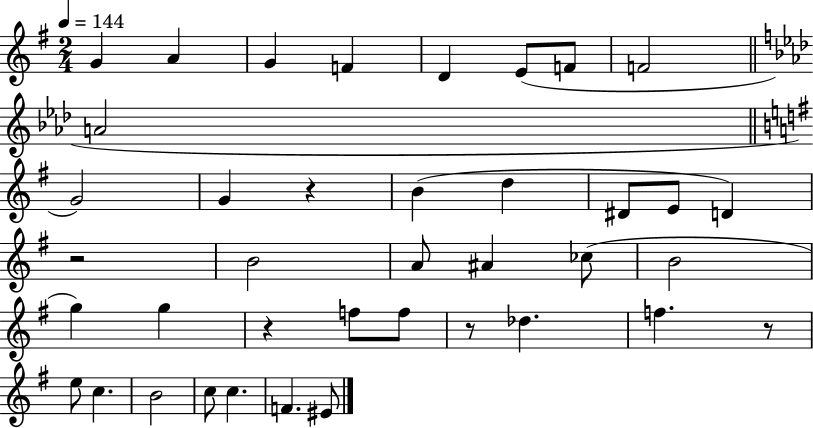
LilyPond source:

{
  \clef treble
  \numericTimeSignature
  \time 2/4
  \key g \major
  \tempo 4 = 144
  g'4 a'4 | g'4 f'4 | d'4 e'8( f'8 | f'2 | \break \bar "||" \break \key f \minor a'2 | \bar "||" \break \key g \major g'2) | g'4 r4 | b'4( d''4 | dis'8 e'8 d'4) | \break r2 | b'2 | a'8 ais'4 ces''8( | b'2 | \break g''4) g''4 | r4 f''8 f''8 | r8 des''4. | f''4. r8 | \break e''8 c''4. | b'2 | c''8 c''4. | f'4. eis'8 | \break \bar "|."
}